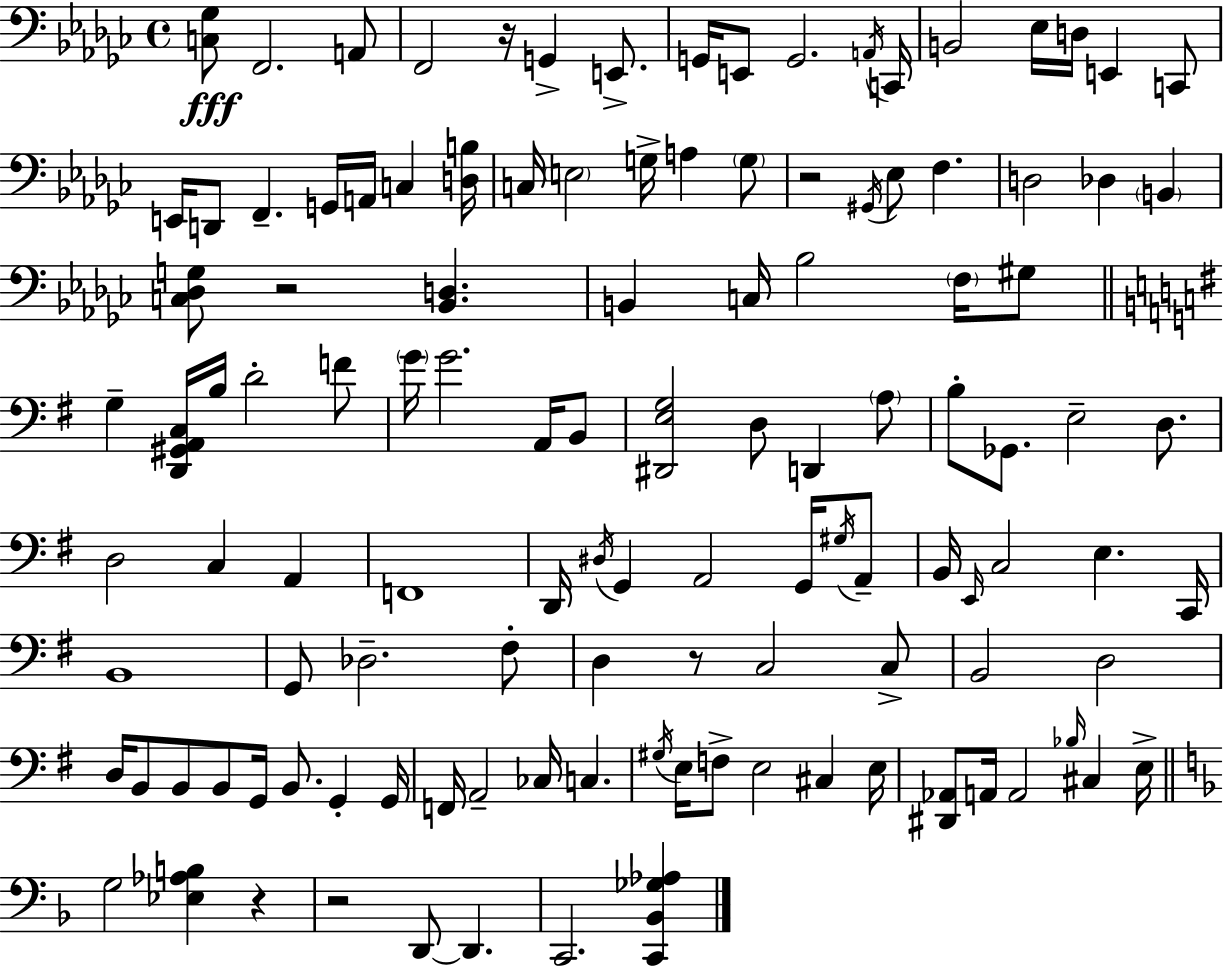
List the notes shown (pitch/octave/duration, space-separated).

[C3,Gb3]/e F2/h. A2/e F2/h R/s G2/q E2/e. G2/s E2/e G2/h. {A2/s} C2/s B2/h Eb3/s D3/s E2/q C2/e E2/s D2/e F2/q. G2/s A2/s C3/q [D3,B3]/s C3/s E3/h G3/s A3/q G3/e R/h {G#2/s} Eb3/e F3/q. D3/h Db3/q B2/q [C3,Db3,G3]/e R/h [Bb2,D3]/q. B2/q C3/s Bb3/h F3/s G#3/e G3/q [D2,G#2,A2,C3]/s B3/s D4/h F4/e G4/s G4/h. A2/s B2/e [D#2,E3,G3]/h D3/e D2/q A3/e B3/e Gb2/e. E3/h D3/e. D3/h C3/q A2/q F2/w D2/s {D#3/s} G2/q A2/h G2/s {G#3/s} A2/e B2/s {E2/s} C3/h E3/q. C2/s B2/w G2/e Db3/h. F#3/e D3/q R/e C3/h C3/e B2/h D3/h D3/s B2/e B2/e B2/e G2/s B2/e. G2/q G2/s F2/s A2/h Cb3/s C3/q. {G#3/s} E3/s F3/e E3/h C#3/q E3/s [D#2,Ab2]/e A2/s A2/h {Bb3/s} C#3/q E3/s G3/h [Eb3,Ab3,B3]/q R/q R/h D2/e D2/q. C2/h. [C2,Bb2,Gb3,Ab3]/q